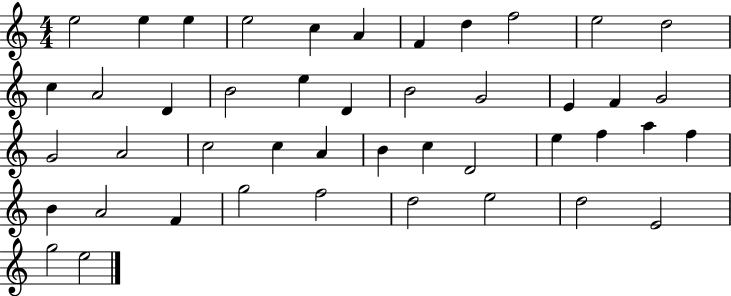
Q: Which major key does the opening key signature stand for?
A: C major